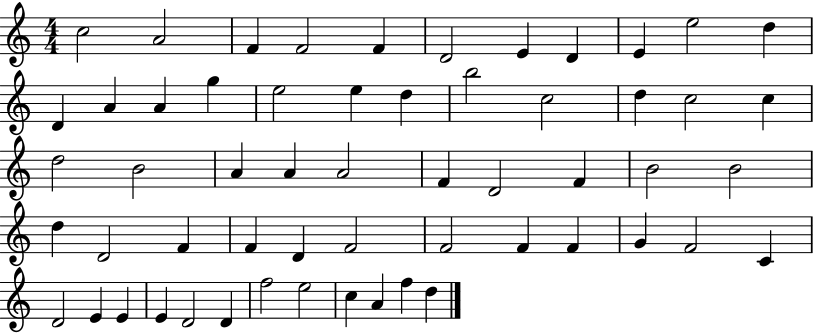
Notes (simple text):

C5/h A4/h F4/q F4/h F4/q D4/h E4/q D4/q E4/q E5/h D5/q D4/q A4/q A4/q G5/q E5/h E5/q D5/q B5/h C5/h D5/q C5/h C5/q D5/h B4/h A4/q A4/q A4/h F4/q D4/h F4/q B4/h B4/h D5/q D4/h F4/q F4/q D4/q F4/h F4/h F4/q F4/q G4/q F4/h C4/q D4/h E4/q E4/q E4/q D4/h D4/q F5/h E5/h C5/q A4/q F5/q D5/q